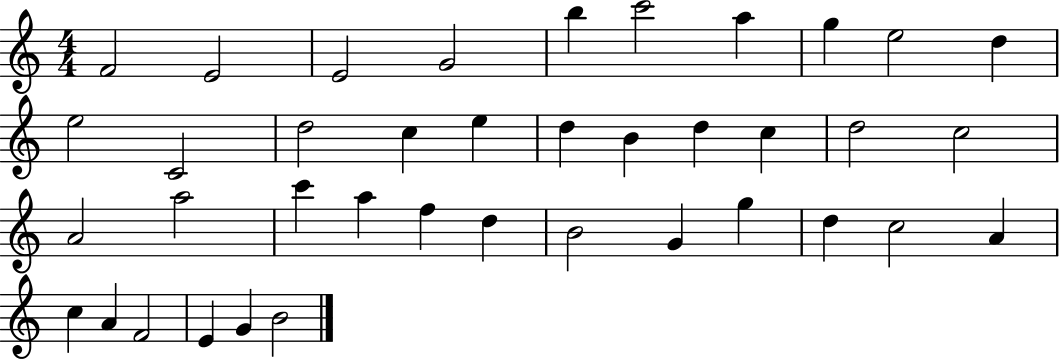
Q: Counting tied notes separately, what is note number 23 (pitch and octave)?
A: A5